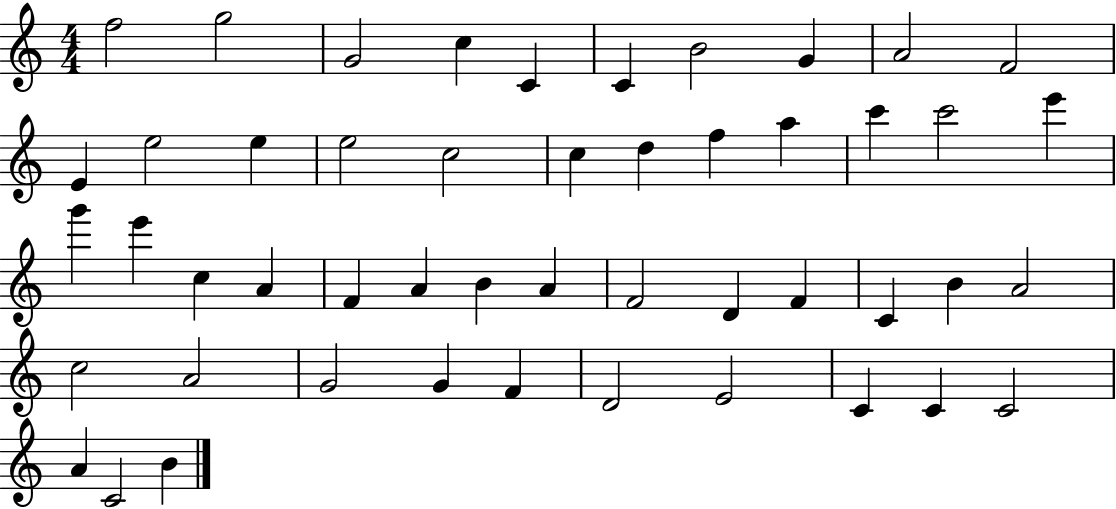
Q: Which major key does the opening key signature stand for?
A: C major